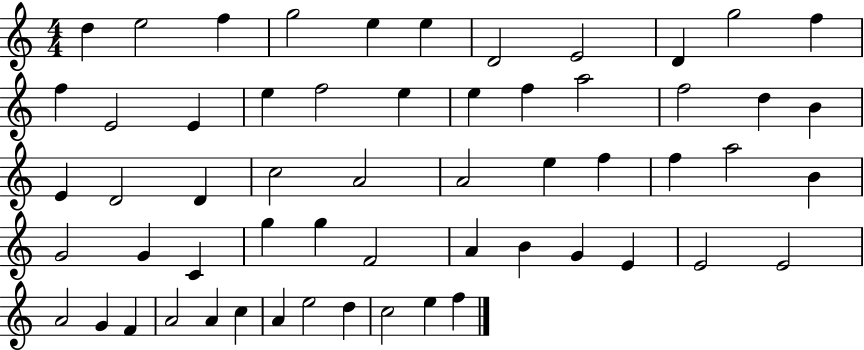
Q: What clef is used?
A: treble